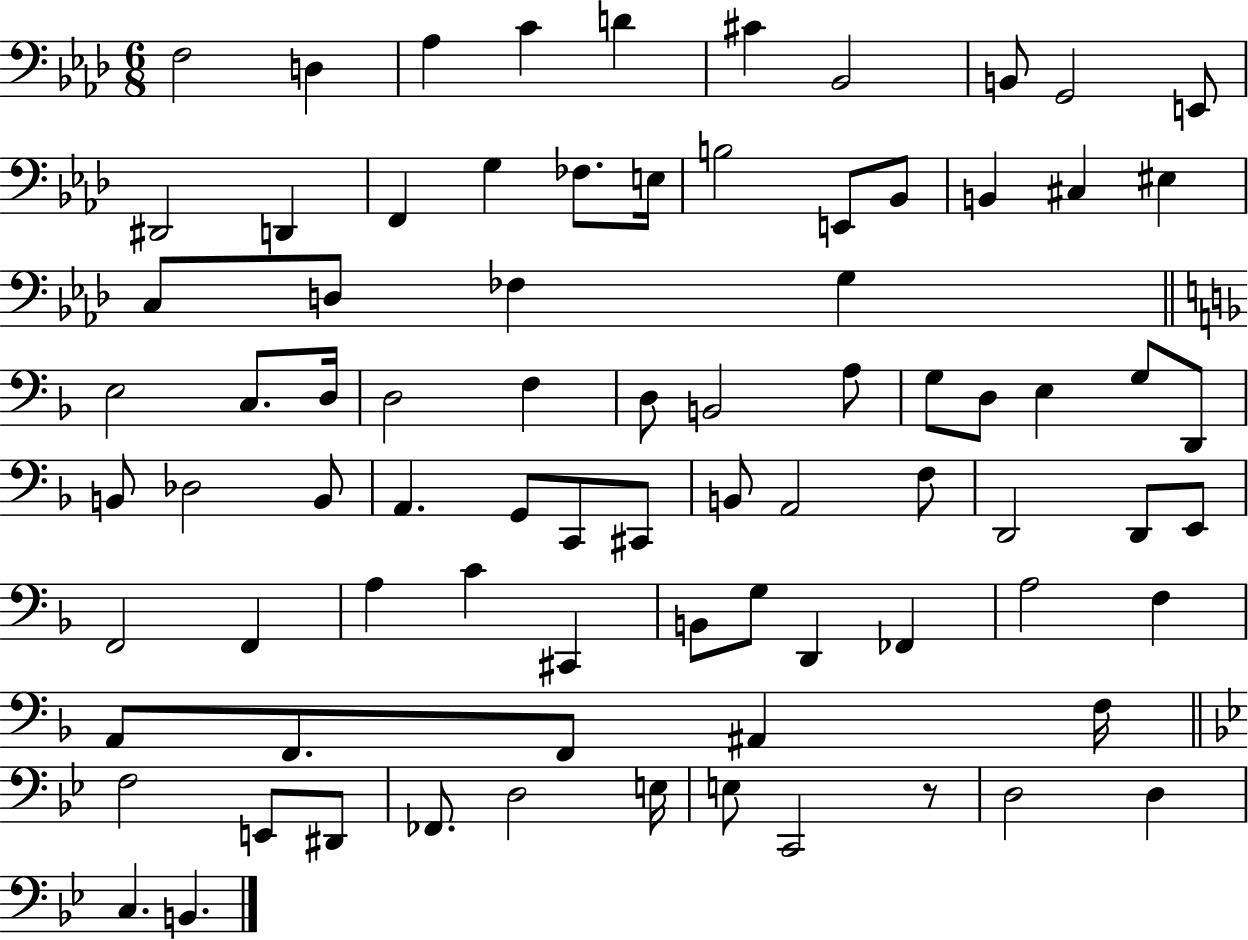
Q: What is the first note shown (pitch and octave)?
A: F3